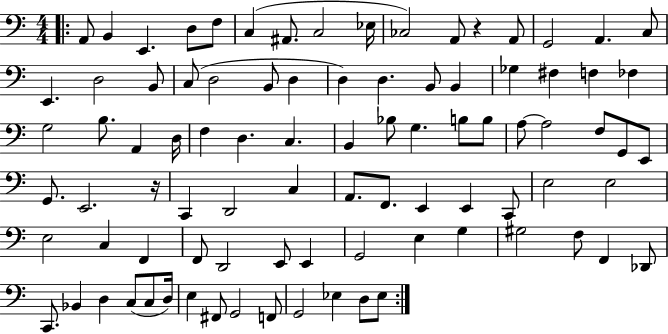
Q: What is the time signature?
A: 4/4